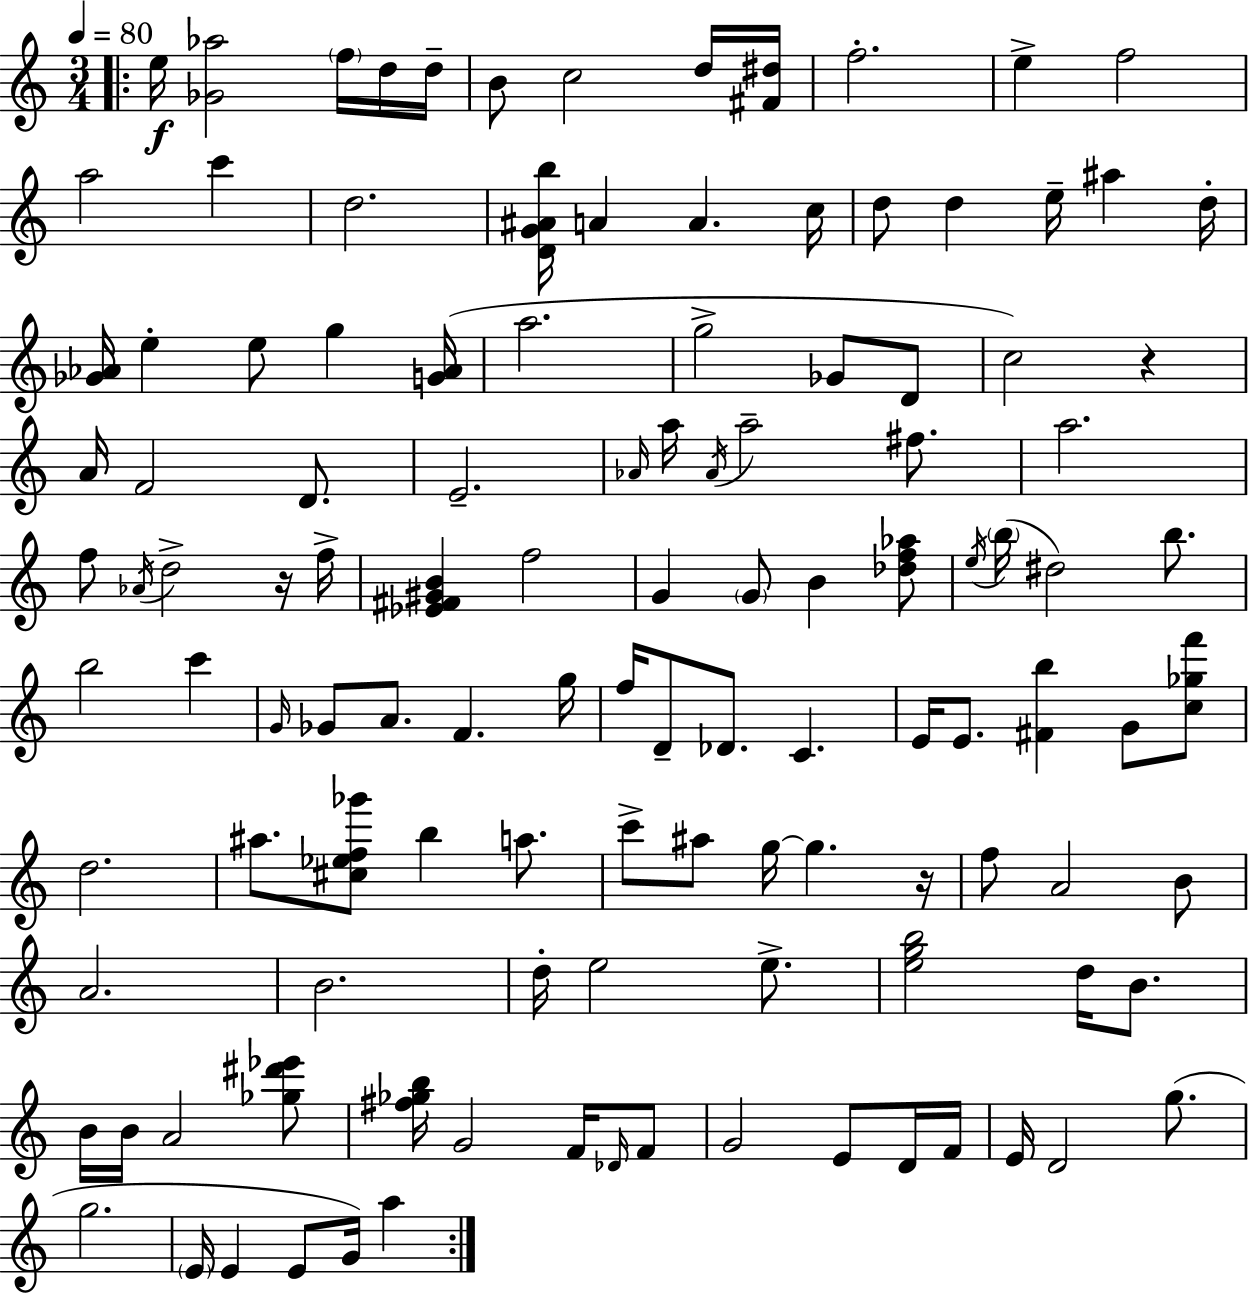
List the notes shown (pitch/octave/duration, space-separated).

E5/s [Gb4,Ab5]/h F5/s D5/s D5/s B4/e C5/h D5/s [F#4,D#5]/s F5/h. E5/q F5/h A5/h C6/q D5/h. [D4,G4,A#4,B5]/s A4/q A4/q. C5/s D5/e D5/q E5/s A#5/q D5/s [Gb4,Ab4]/s E5/q E5/e G5/q [G4,Ab4]/s A5/h. G5/h Gb4/e D4/e C5/h R/q A4/s F4/h D4/e. E4/h. {Ab4/s} A5/s {Ab4/s} A5/h F#5/e. A5/h. F5/e {Ab4/s} D5/h R/s F5/s [Eb4,F#4,G#4,B4]/q F5/h G4/q G4/e B4/q [Db5,F5,Ab5]/e {E5/s} B5/s D#5/h B5/e. B5/h C6/q {G4/s} Gb4/e A4/e. F4/q. G5/s F5/s D4/e Db4/e. C4/q. E4/s E4/e. [F#4,B5]/q G4/e [C5,Gb5,F6]/e D5/h. A#5/e. [C#5,Eb5,F5,Gb6]/e B5/q A5/e. C6/e A#5/e G5/s G5/q. R/s F5/e A4/h B4/e A4/h. B4/h. D5/s E5/h E5/e. [E5,G5,B5]/h D5/s B4/e. B4/s B4/s A4/h [Gb5,D#6,Eb6]/e [F#5,Gb5,B5]/s G4/h F4/s {Db4/s} F4/e G4/h E4/e D4/s F4/s E4/s D4/h G5/e. G5/h. E4/s E4/q E4/e G4/s A5/q